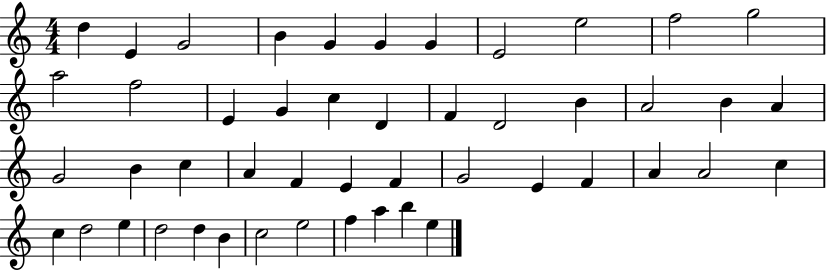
{
  \clef treble
  \numericTimeSignature
  \time 4/4
  \key c \major
  d''4 e'4 g'2 | b'4 g'4 g'4 g'4 | e'2 e''2 | f''2 g''2 | \break a''2 f''2 | e'4 g'4 c''4 d'4 | f'4 d'2 b'4 | a'2 b'4 a'4 | \break g'2 b'4 c''4 | a'4 f'4 e'4 f'4 | g'2 e'4 f'4 | a'4 a'2 c''4 | \break c''4 d''2 e''4 | d''2 d''4 b'4 | c''2 e''2 | f''4 a''4 b''4 e''4 | \break \bar "|."
}